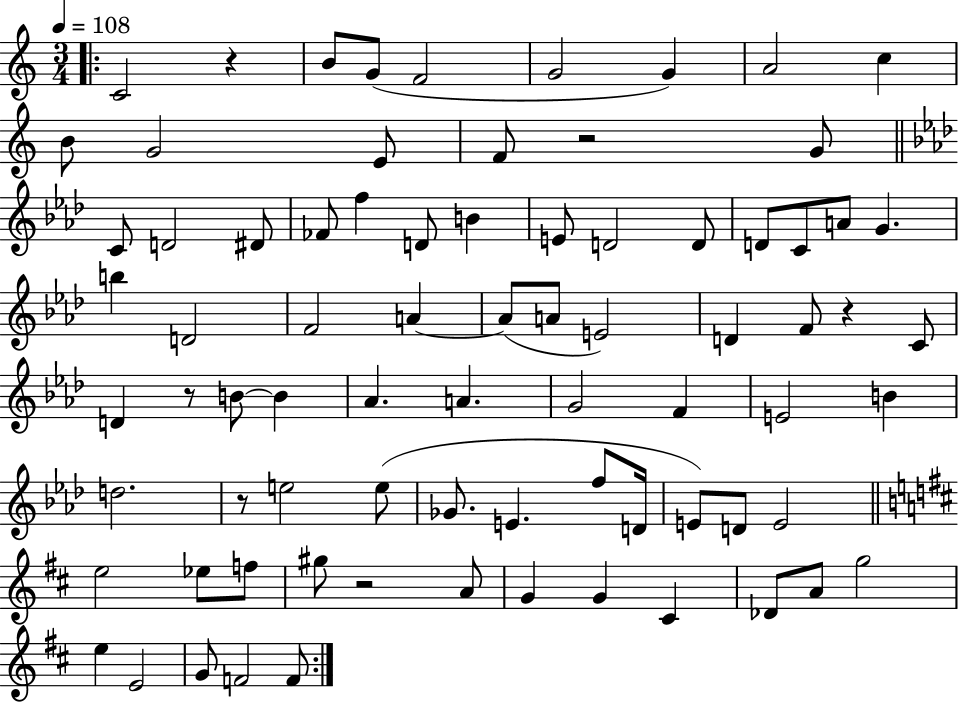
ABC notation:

X:1
T:
M:3/4
L:1/8
Q:1/4=108
K:C
|: C4 z2 | B (G F4 | G4 G2) | A4 c2 |
B G4 E | F z4 G ||
K:Fm
C =D4 ^D | _F =f2 =D =B2 | =E =D4 =D | =D C =A G3 |
=b2 =D4 | F4 =A2- | (=A =A =E4) | =D2 F z2 C |
=D2 z =B- =B2 | A3 =A3 | G4 F2 | =E4 =B2 |
=d6 | z =e4 (=e | _G3/2 =E3 f =D/2 | =E) =D =E4 ||
K:D
e4 _e =f | ^g z4 A | G2 G2 C2 | _D A g4 |
e2 E4 | G =F4 =F :|